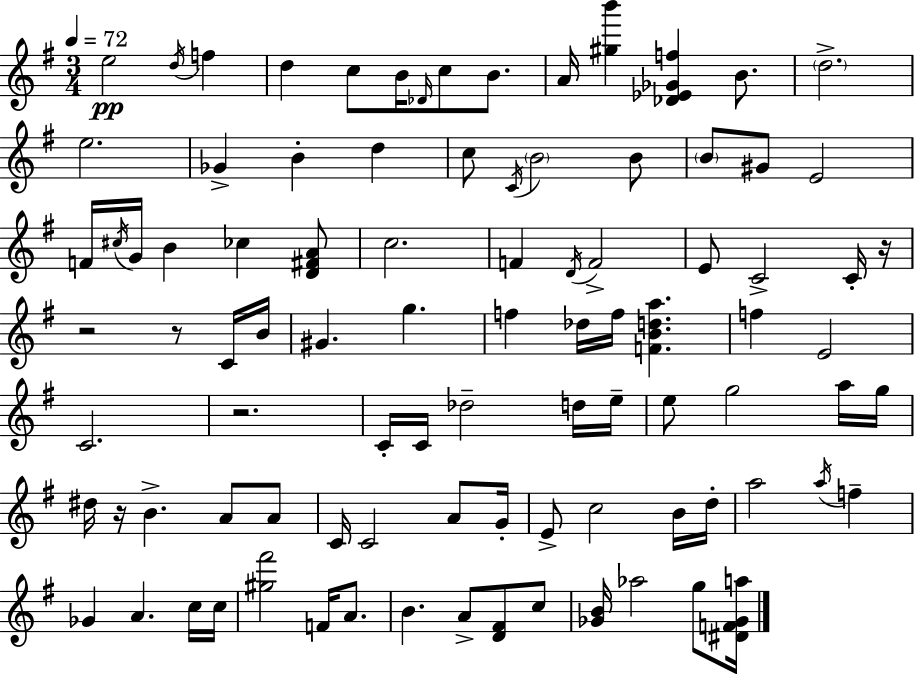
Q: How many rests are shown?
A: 5